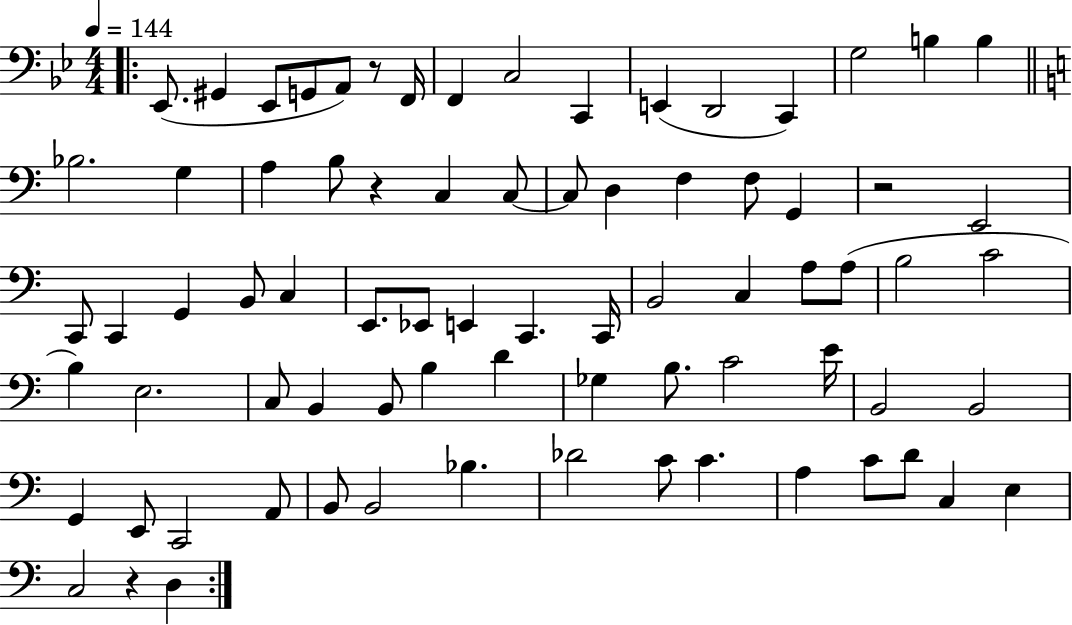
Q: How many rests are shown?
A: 4